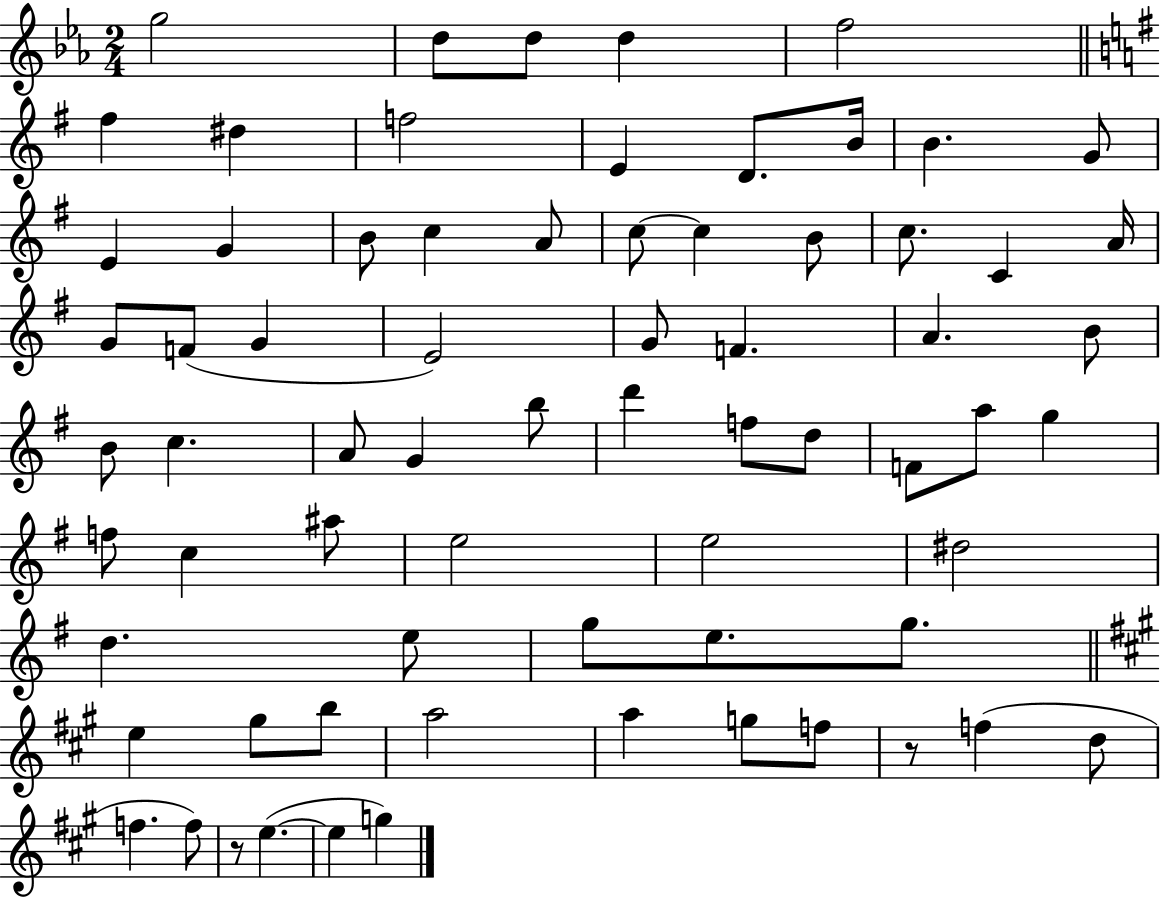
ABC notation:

X:1
T:
M:2/4
L:1/8
K:Eb
g4 | d d d2 | f4 ||
K:Em
f2 ^d2 | =f4 | E2 D3/2 B/2 | B3 G |
E2 G2 | B c2 A | c- c2 B | c3/2 C2 A/2 |
G (=F G2 | E4) | G =F3 | A3 B |
B c3 | A G2 b | d'2 =f d | =F a g2 |
=f c2 ^a | e4 | e4 | ^d4 |
d3 e | g e3/2 g3/2 ||
K:A
e2 g b | a4 | a2 =g =f | z (=f2 d |
=f3 =f) | z (e3- | e2 =g2) |]